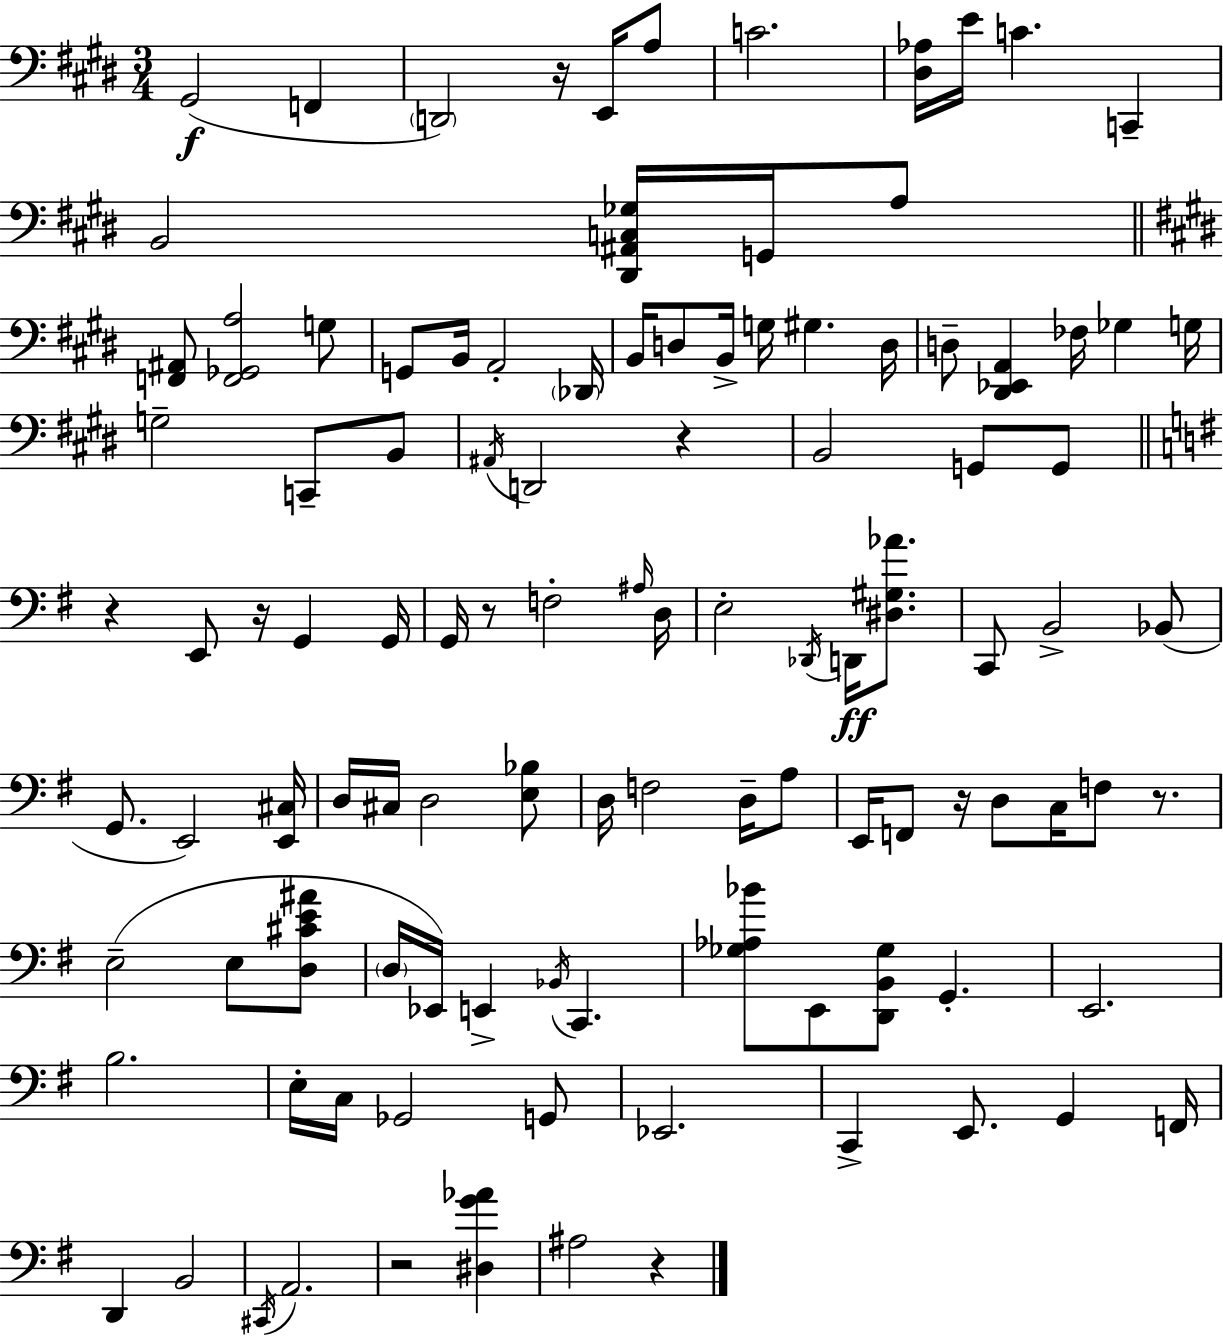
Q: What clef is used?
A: bass